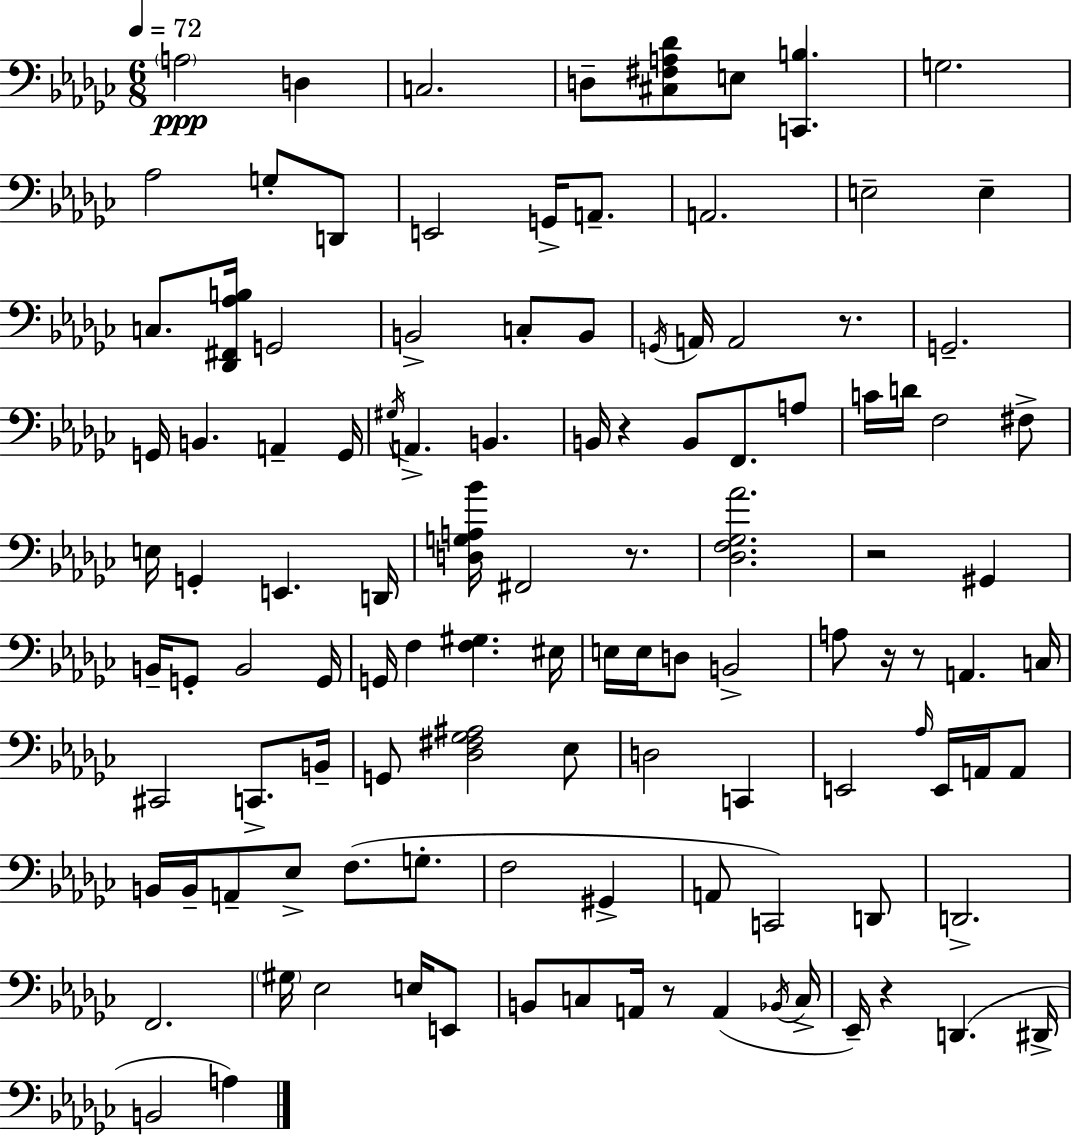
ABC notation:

X:1
T:
M:6/8
L:1/8
Q:1/4=72
K:Ebm clef=bass
!ppp!=A,4 =D,2 | =C,6 | !tenuto!=D, [^C,^F,=A,_D] =E, [=C,,=B,]3 | =G,6 |
A,4 .=G, =D,, | =E,,4 !accent!=G,,/2 !tenuto!=A,,3/2 | =A,,6 | !tenuto!=E,4 !tenuto!=E,2 |
=C,3/2 [D,,^F,,A,=B,]/2 =G,,4 | !accent!=B,,4 .=C, =B,, | {/=G,,/2} =A,,/2 =A,,4 z3/2 | !tenuto!=G,,6 |
=G,,/2 =B,,3 !tenuto!=A,,2 =G,,/2 | {/^G,/2} !accent!=A,,3 =B,,3 | =B,,/2 z2 =B,, F,,3/2 =A, | =C/2 =D/2 F,4 !accent!^F, |
=E,/2 .=G,,2 =E,,3 =D,,/2 | [=D,=G,=A,B]/2 ^F,,4 z3/2 | [D,F,G,A]6 | z4 ^G,,2 |
!tenuto!=B,,/2 .=G,, =B,,4 =G,,/2 | =G,,/2 F,2 [F,^G,]3 ^E,/2 | =E,/2 =E,/2 =D, !accent!=B,,4 | =A, z/2 z =A,,3 =C,/2 |
^C,,4 !accent!=C,,3/2 !tenuto!=B,,/2 | =G,, [D,^F,_G,^A,]4 E, | =D,4 =C,,2 | =E,,4 {A,/2} =E,,/2 =A,,/2 =A,, |
=B,,/2 !tenuto!=B,,/2 !tenuto!=A,, !accent!E, (F,3/2 .=G,3/2 | F,4 !accent!^G,,2 | =A,, =C,,4) =D,, | !accent!=D,,6 |
F,,6 | ^G,/2 E,4 =E,/2 =E,, | =B,, =C, =A,,/2 z (=A,,2 {/_B,,/2} !accent!=C,/2 | !tenuto!E,,/2) z2 (=D,,3 !accent!^D,,/2 |
=B,,4 =A,2) |]